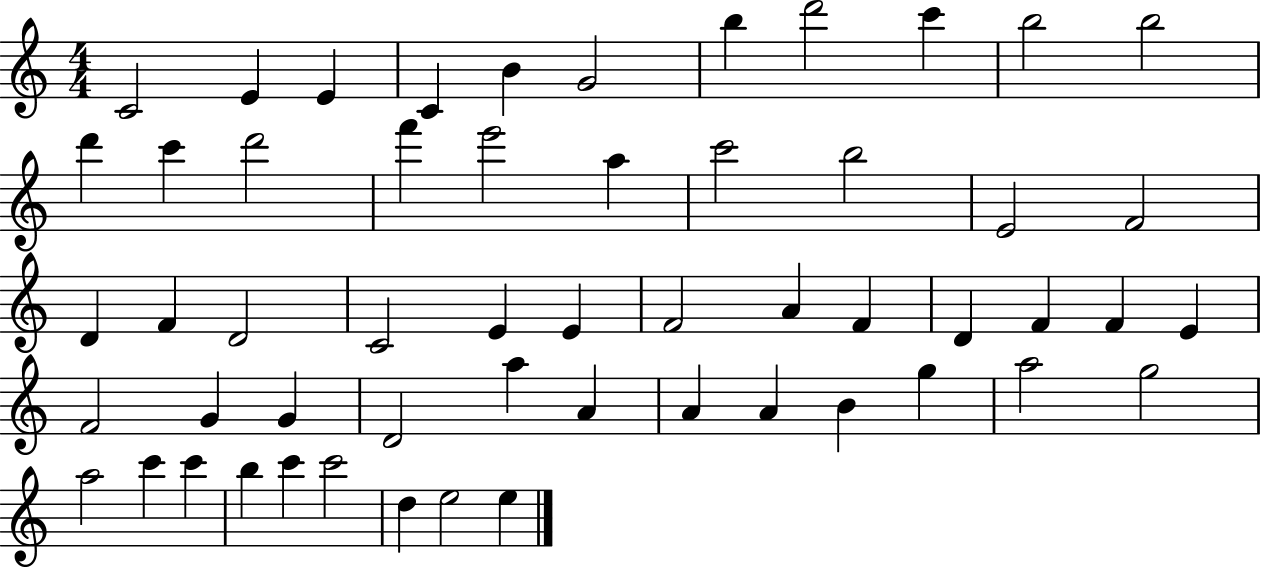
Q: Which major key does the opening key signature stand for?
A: C major